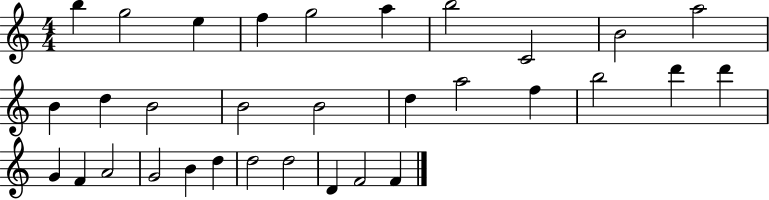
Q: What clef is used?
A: treble